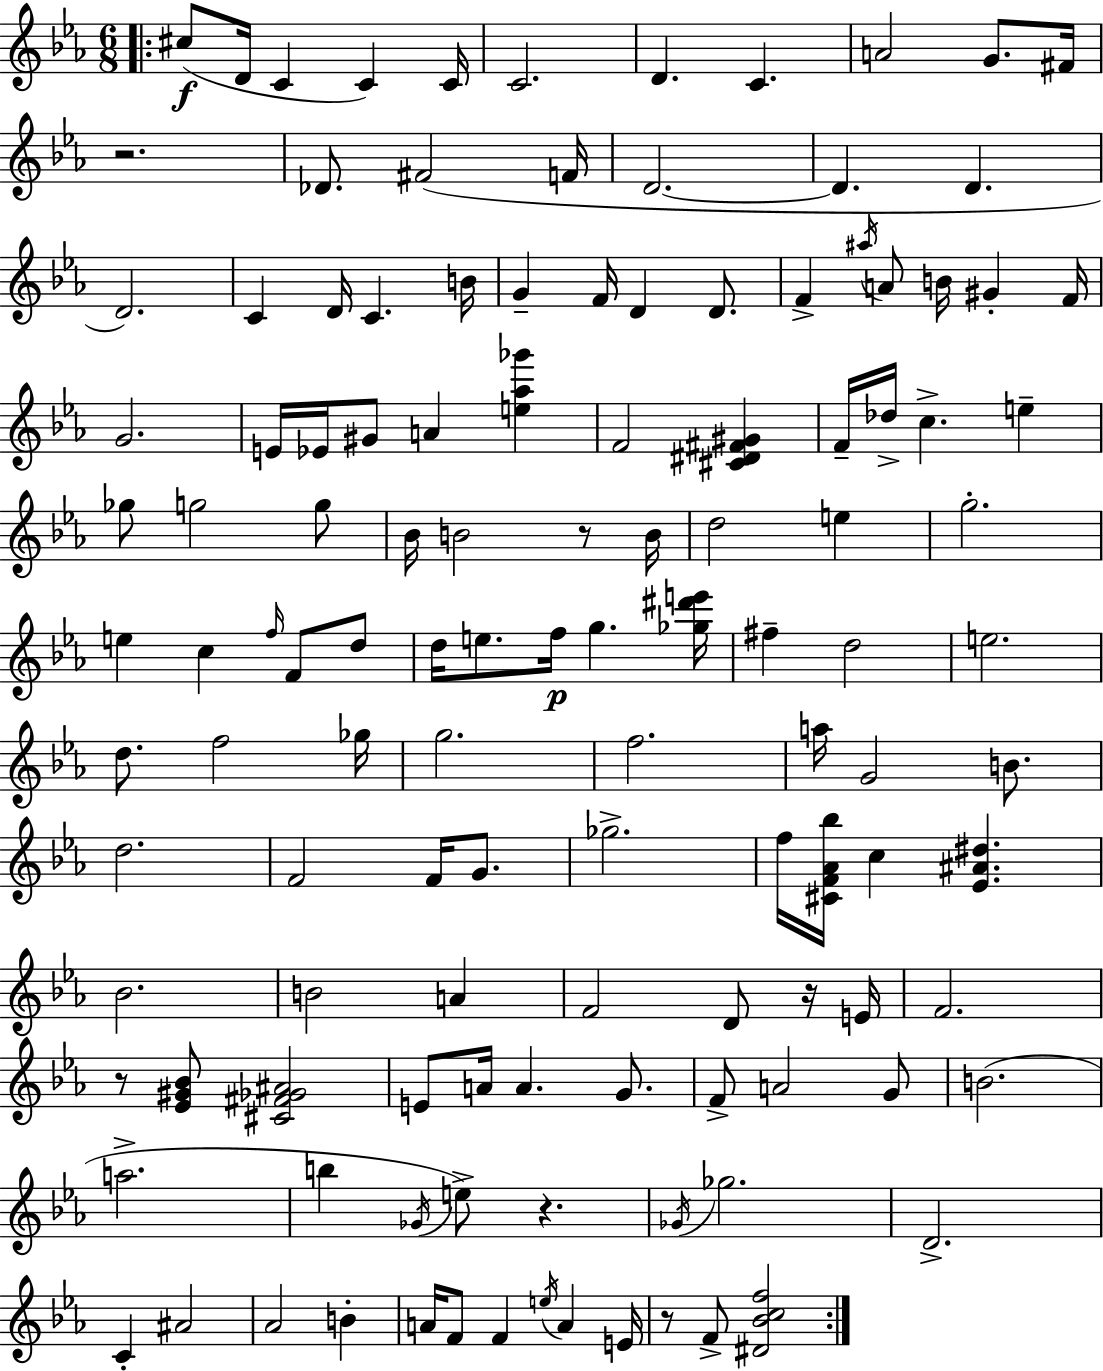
C#5/e D4/s C4/q C4/q C4/s C4/h. D4/q. C4/q. A4/h G4/e. F#4/s R/h. Db4/e. F#4/h F4/s D4/h. D4/q. D4/q. D4/h. C4/q D4/s C4/q. B4/s G4/q F4/s D4/q D4/e. F4/q {A#5/s} A4/e B4/s G#4/q F4/s G4/h. E4/s Eb4/s G#4/e A4/q [E5,Ab5,Gb6]/q F4/h [C#4,D#4,F#4,G#4]/q F4/s Db5/s C5/q. E5/q Gb5/e G5/h G5/e Bb4/s B4/h R/e B4/s D5/h E5/q G5/h. E5/q C5/q {F5/s} F4/e D5/e D5/s E5/e. F5/s G5/q. [Gb5,D#6,E6]/s F#5/q D5/h E5/h. D5/e. F5/h Gb5/s G5/h. F5/h. A5/s G4/h B4/e. D5/h. F4/h F4/s G4/e. Gb5/h. F5/s [C#4,F4,Ab4,Bb5]/s C5/q [Eb4,A#4,D#5]/q. Bb4/h. B4/h A4/q F4/h D4/e R/s E4/s F4/h. R/e [Eb4,G#4,Bb4]/e [C#4,F#4,Gb4,A#4]/h E4/e A4/s A4/q. G4/e. F4/e A4/h G4/e B4/h. A5/h. B5/q {Gb4/s} E5/e R/q. {Gb4/s} Gb5/h. D4/h. C4/q A#4/h Ab4/h B4/q A4/s F4/e F4/q {E5/s} A4/q E4/s R/e F4/e [D#4,Bb4,C5,F5]/h